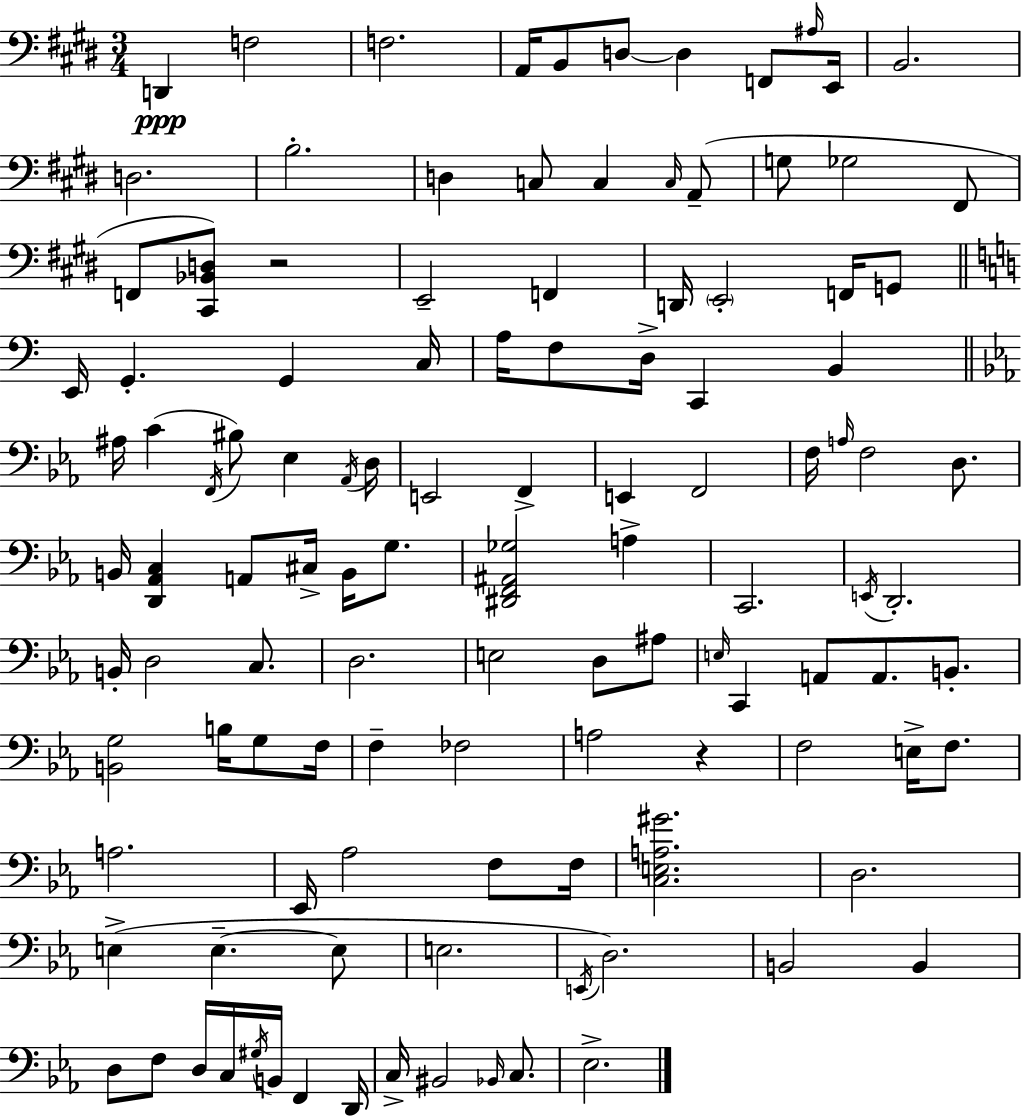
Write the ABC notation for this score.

X:1
T:
M:3/4
L:1/8
K:E clef=bass
!ppp!=D,,2 =F,4 | =F,6 | A,,/2 B,, =D,- =D,2 =F,, {^A,/2} E,,/2 | B,,6 |
=D,6 | .B,6 | =D,2 =C, =C,2 {=C,/2} (!tenuto!A,, | =G, _G,4 F,, |
=F,, [C,,_B,,=D,]) z4 | !tenuto!E,,4 =F,,2 | =D,,/2 .E,,4 =F,,/2 =G,, ||
K:C clef=bass
E,,/2 .G,,3 G,,2 C,/2 | A,/2 F, !accent!D,/2 C,,2 B,,2 ||
K:Eb clef=bass
^A,/2 (C2 {/F,,/2} ^B,) E,2 {/_A,,/2} D,/2 | =E,,4 !accent!F,,2 | =E,,2 F,,4 | F,/2 {=A,/2} F,4 D,3/2 |
=B,,/2 [D,,A,,C,]2 =A,, !accent!^C,/2 =B,,/2 G,3/2 | [^D,,F,,^A,,_G,]4 !accent!=A,2 | C,,6 | {/=E,,/2} .D,,6 |
.=B,,/2 D,4 C,3/2 | D,6 | =E,4 D, ^A, | {=E,/2} C,,2 =A,, =A,,3/2 .=B,,3/2 |
[=B,,G,]4 =B,/2 G, F,/2 | !tenuto!F,2 _F,4 | =A,4 z2 | F,4 !accent!=E,/2 F,3/2 |
=A,6 | E,,/2 A,4 F, F,/2 | [C,=E,=A,^G]6 | D,6 |
(!accent!=E,2 !tenuto!=E,3- =E, | =E,6 | {/=E,,/2} D,6) | =B,,4 =B,,2 |
D, F, D,/2 C,/2 {/^G,/2} =B,,/2 F,,2 D,,/2 | !accent!C,/2 ^B,,4 {_B,,/2} C,3/2 | !accent!E,6 |]